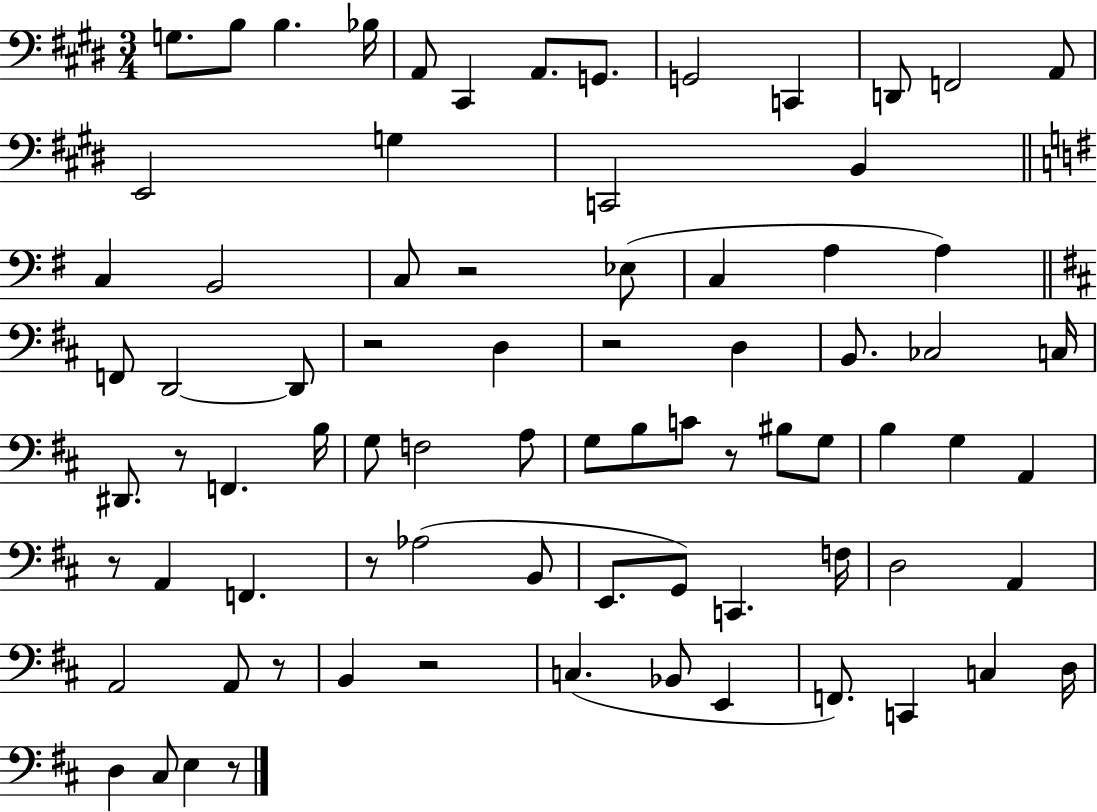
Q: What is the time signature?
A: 3/4